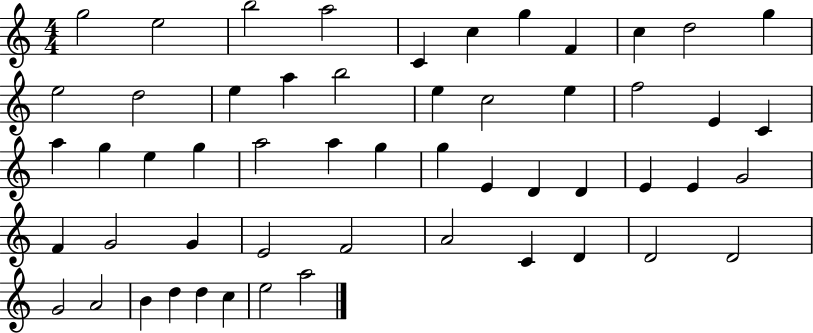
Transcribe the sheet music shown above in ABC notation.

X:1
T:
M:4/4
L:1/8
K:C
g4 e4 | b4 a4 | C2 c2 g2 F2 | c2 d4 g2 |
e4 d4 | e2 a2 b4 | e2 c4 e2 | f4 E2 C2 |
a2 g2 e2 g2 | a4 a2 g2 | g2 E2 D2 D2 | E2 E2 G4 |
F2 G4 G2 | E4 F4 | A4 C2 D2 | D4 D4 |
G4 A4 | B2 d2 d2 c2 | e4 a4 |]